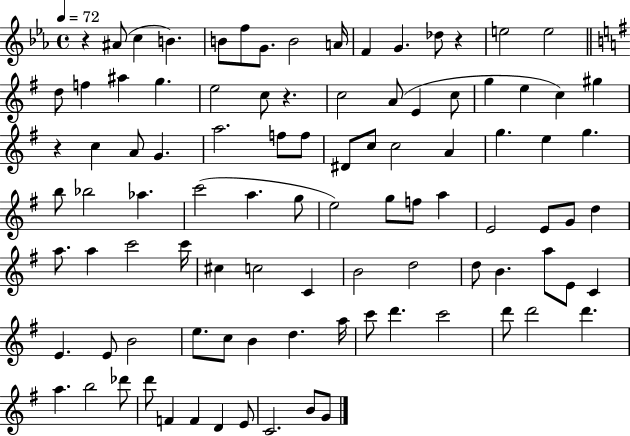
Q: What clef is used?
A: treble